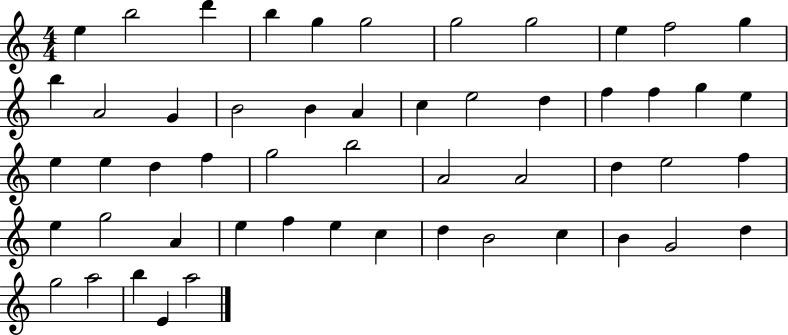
E5/q B5/h D6/q B5/q G5/q G5/h G5/h G5/h E5/q F5/h G5/q B5/q A4/h G4/q B4/h B4/q A4/q C5/q E5/h D5/q F5/q F5/q G5/q E5/q E5/q E5/q D5/q F5/q G5/h B5/h A4/h A4/h D5/q E5/h F5/q E5/q G5/h A4/q E5/q F5/q E5/q C5/q D5/q B4/h C5/q B4/q G4/h D5/q G5/h A5/h B5/q E4/q A5/h